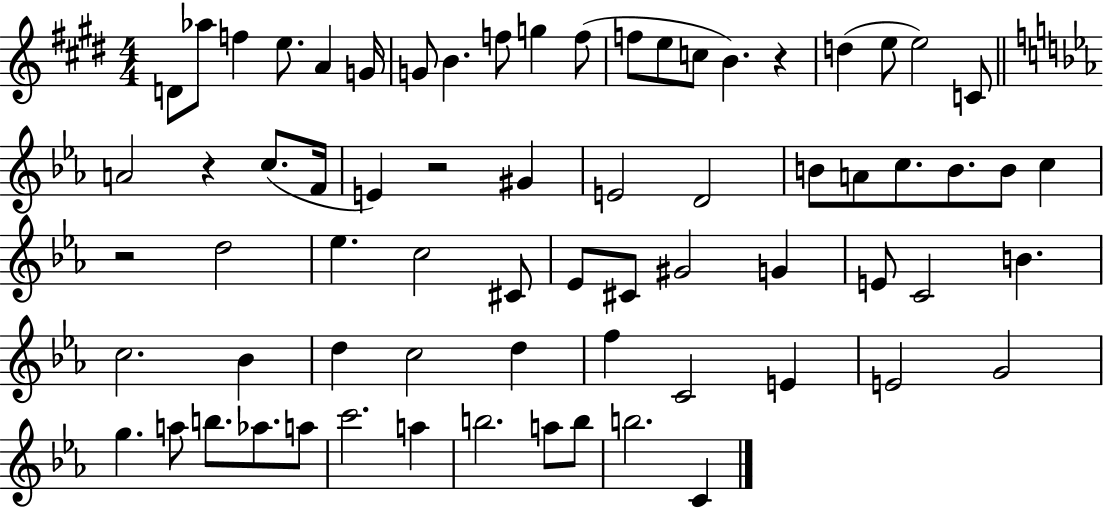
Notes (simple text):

D4/e Ab5/e F5/q E5/e. A4/q G4/s G4/e B4/q. F5/e G5/q F5/e F5/e E5/e C5/e B4/q. R/q D5/q E5/e E5/h C4/e A4/h R/q C5/e. F4/s E4/q R/h G#4/q E4/h D4/h B4/e A4/e C5/e. B4/e. B4/e C5/q R/h D5/h Eb5/q. C5/h C#4/e Eb4/e C#4/e G#4/h G4/q E4/e C4/h B4/q. C5/h. Bb4/q D5/q C5/h D5/q F5/q C4/h E4/q E4/h G4/h G5/q. A5/e B5/e. Ab5/e. A5/e C6/h. A5/q B5/h. A5/e B5/e B5/h. C4/q